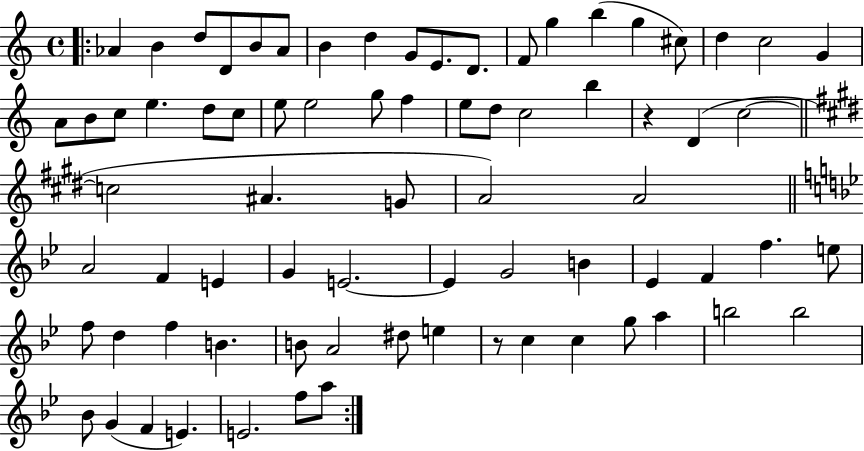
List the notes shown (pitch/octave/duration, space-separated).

Ab4/q B4/q D5/e D4/e B4/e Ab4/e B4/q D5/q G4/e E4/e. D4/e. F4/e G5/q B5/q G5/q C#5/e D5/q C5/h G4/q A4/e B4/e C5/e E5/q. D5/e C5/e E5/e E5/h G5/e F5/q E5/e D5/e C5/h B5/q R/q D4/q C5/h C5/h A#4/q. G4/e A4/h A4/h A4/h F4/q E4/q G4/q E4/h. E4/q G4/h B4/q Eb4/q F4/q F5/q. E5/e F5/e D5/q F5/q B4/q. B4/e A4/h D#5/e E5/q R/e C5/q C5/q G5/e A5/q B5/h B5/h Bb4/e G4/q F4/q E4/q. E4/h. F5/e A5/e